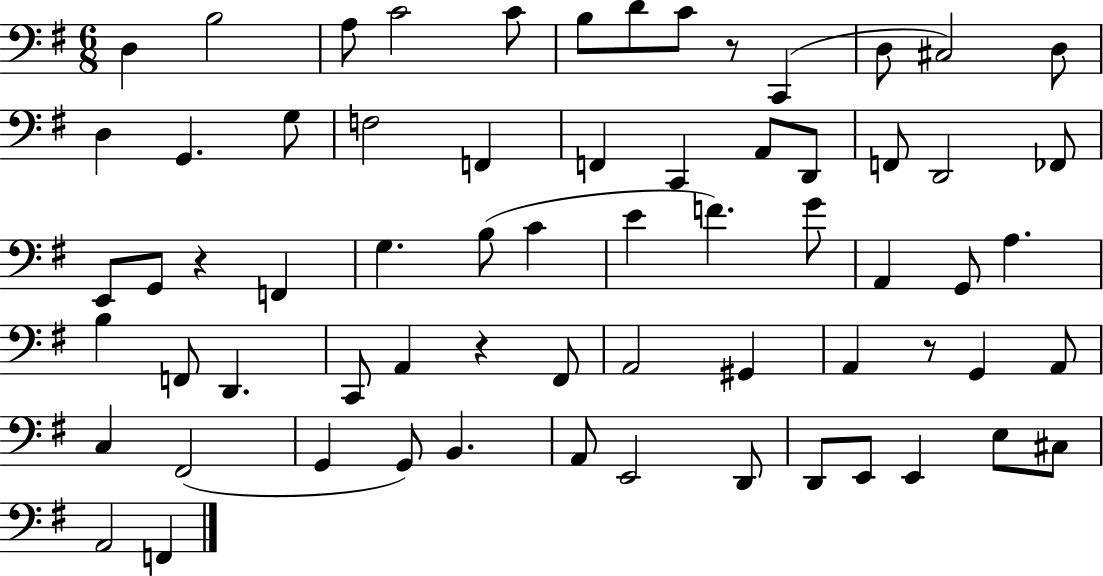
{
  \clef bass
  \numericTimeSignature
  \time 6/8
  \key g \major
  d4 b2 | a8 c'2 c'8 | b8 d'8 c'8 r8 c,4( | d8 cis2) d8 | \break d4 g,4. g8 | f2 f,4 | f,4 c,4 a,8 d,8 | f,8 d,2 fes,8 | \break e,8 g,8 r4 f,4 | g4. b8( c'4 | e'4 f'4.) g'8 | a,4 g,8 a4. | \break b4 f,8 d,4. | c,8 a,4 r4 fis,8 | a,2 gis,4 | a,4 r8 g,4 a,8 | \break c4 fis,2( | g,4 g,8) b,4. | a,8 e,2 d,8 | d,8 e,8 e,4 e8 cis8 | \break a,2 f,4 | \bar "|."
}